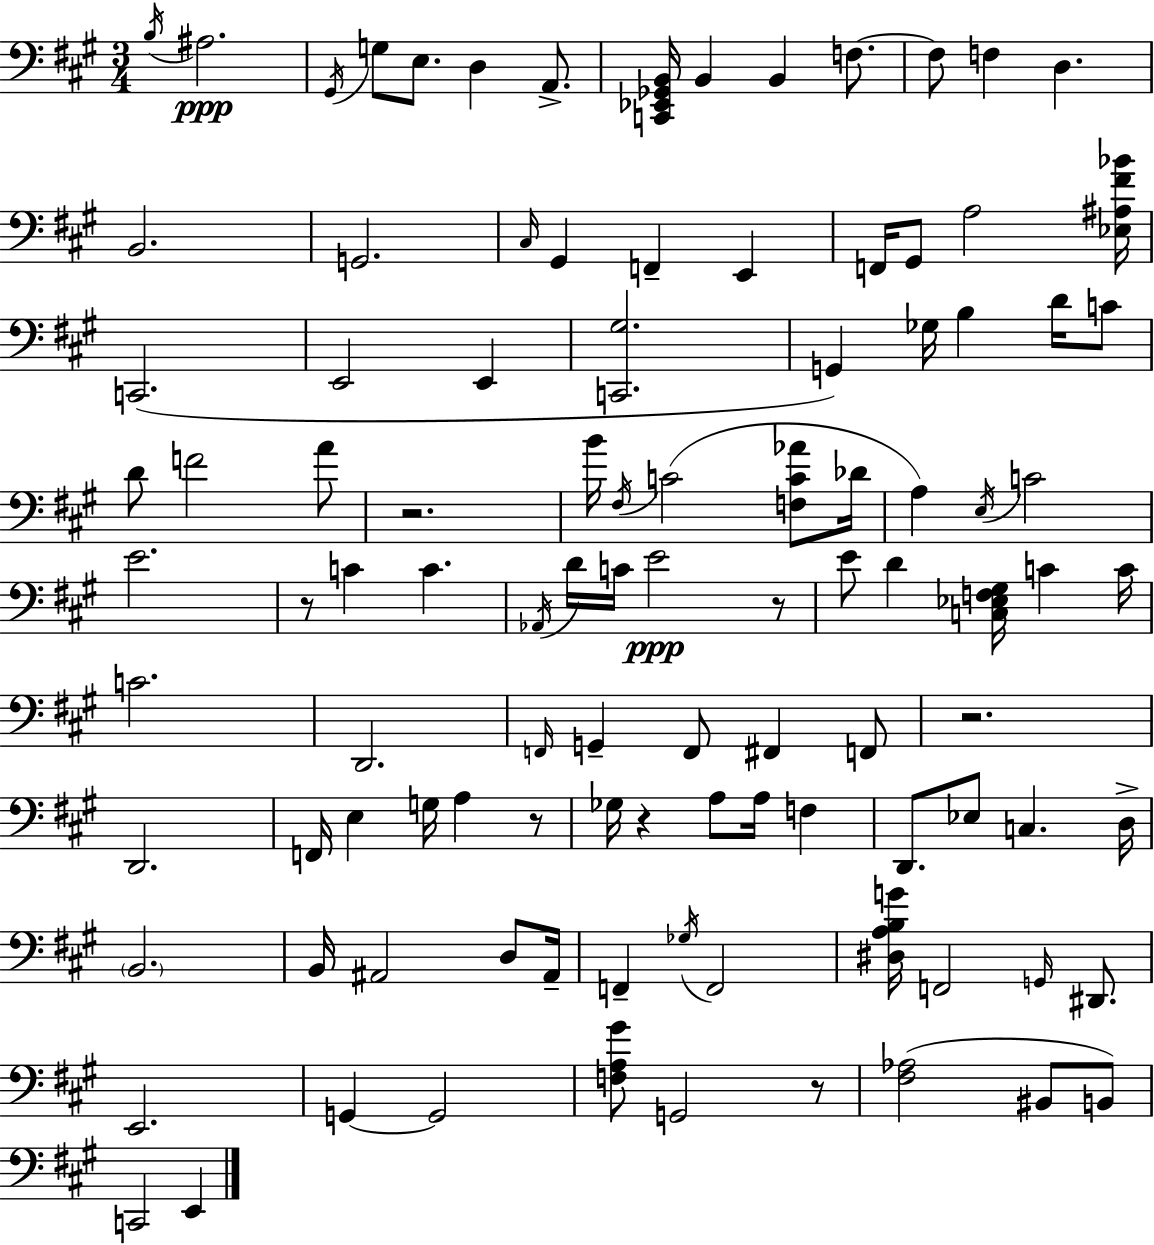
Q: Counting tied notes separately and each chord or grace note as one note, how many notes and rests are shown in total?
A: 105